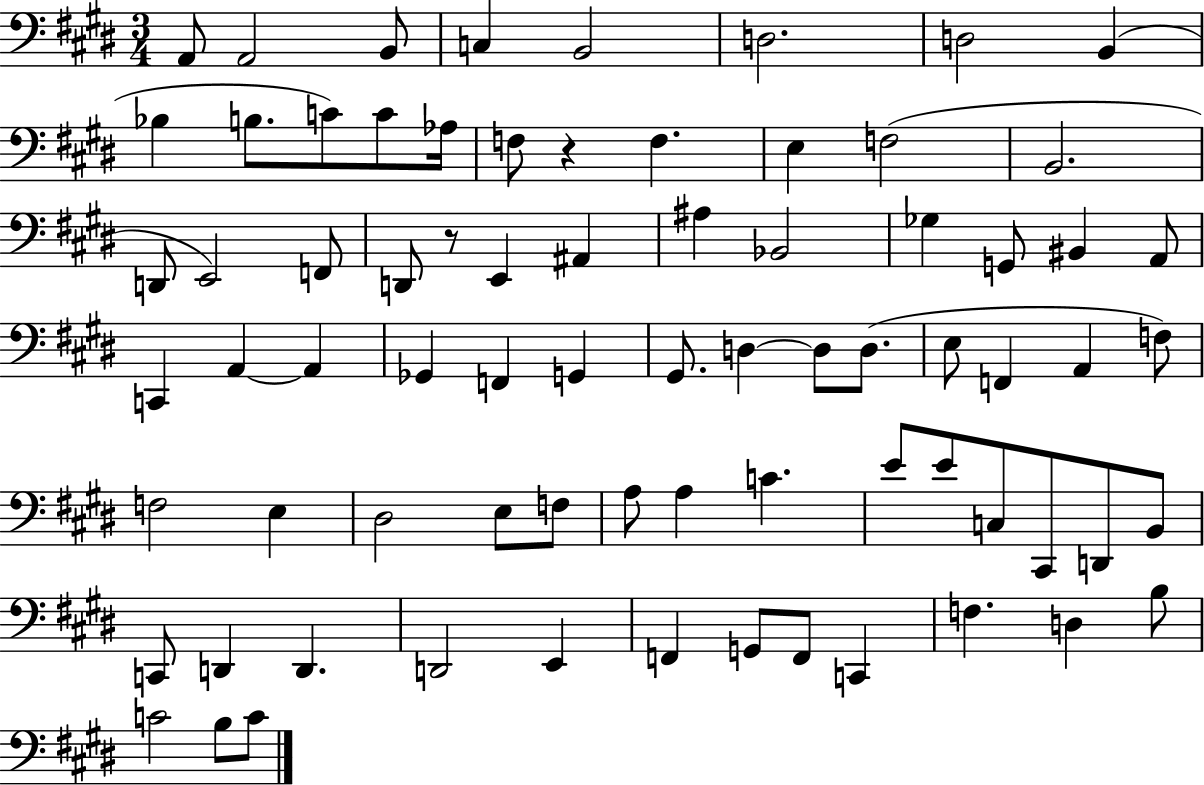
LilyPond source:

{
  \clef bass
  \numericTimeSignature
  \time 3/4
  \key e \major
  a,8 a,2 b,8 | c4 b,2 | d2. | d2 b,4( | \break bes4 b8. c'8) c'8 aes16 | f8 r4 f4. | e4 f2( | b,2. | \break d,8 e,2) f,8 | d,8 r8 e,4 ais,4 | ais4 bes,2 | ges4 g,8 bis,4 a,8 | \break c,4 a,4~ a,4 | ges,4 f,4 g,4 | gis,8. d4~ d8 d8.( | e8 f,4 a,4 f8) | \break f2 e4 | dis2 e8 f8 | a8 a4 c'4. | e'8 e'8 c8 cis,8 d,8 b,8 | \break c,8 d,4 d,4. | d,2 e,4 | f,4 g,8 f,8 c,4 | f4. d4 b8 | \break c'2 b8 c'8 | \bar "|."
}